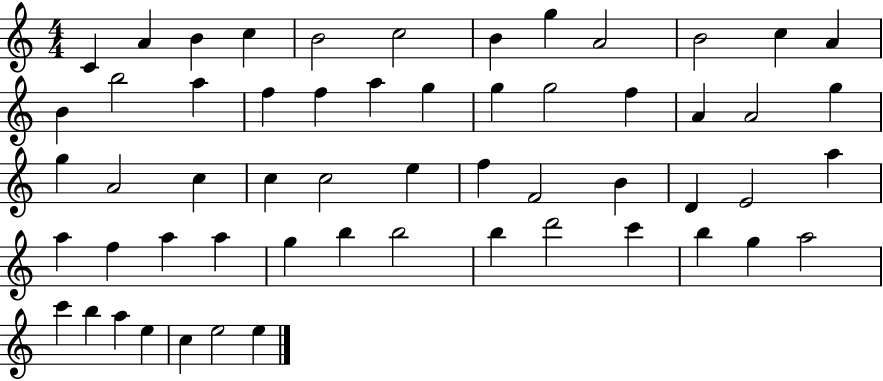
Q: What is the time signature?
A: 4/4